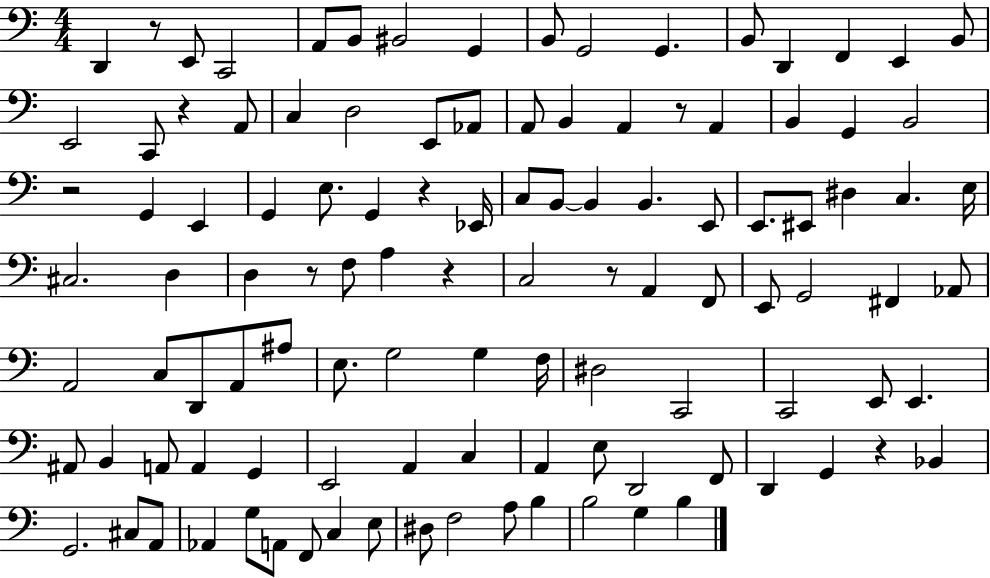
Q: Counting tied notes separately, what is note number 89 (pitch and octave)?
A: A2